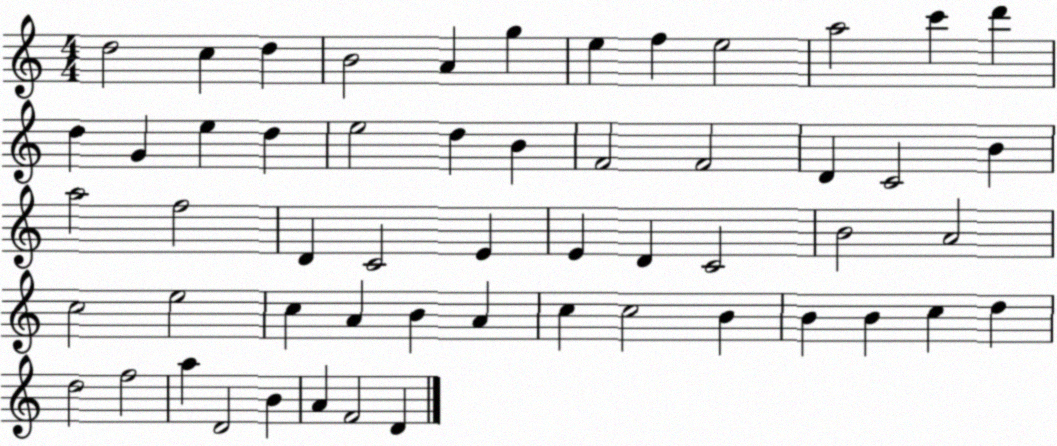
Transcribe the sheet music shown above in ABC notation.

X:1
T:
M:4/4
L:1/8
K:C
d4 c2 d2 | B4 A2 g2 | e2 f2 e4 | a4 c'2 d'2 |
d2 G2 e2 d2 | e4 d2 B2 | F4 F4 | D2 C4 B2 |
a4 f4 | D2 C4 E2 | E2 D2 C4 | B4 A4 |
c4 e4 | c2 A2 B2 A2 | c2 c4 B2 | B2 B2 c2 d2 |
d4 f4 | a2 D4 B2 | A2 F4 D2 |]